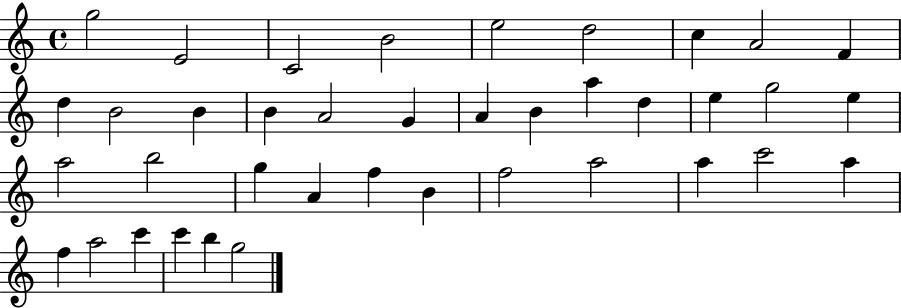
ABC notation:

X:1
T:
M:C
L:1/8
K:C
g4 E4 | C4 B4 | e4 d4 | c2 A4 F2 |
d2 B4 B2 | B2 A4 G2 | A2 B2 a2 d2 | e2 g4 e2 |
a4 b4 | g2 A2 f2 B2 | f4 a4 | a2 c'4 a2 |
f2 a4 c'2 | c'2 b2 g4 |]